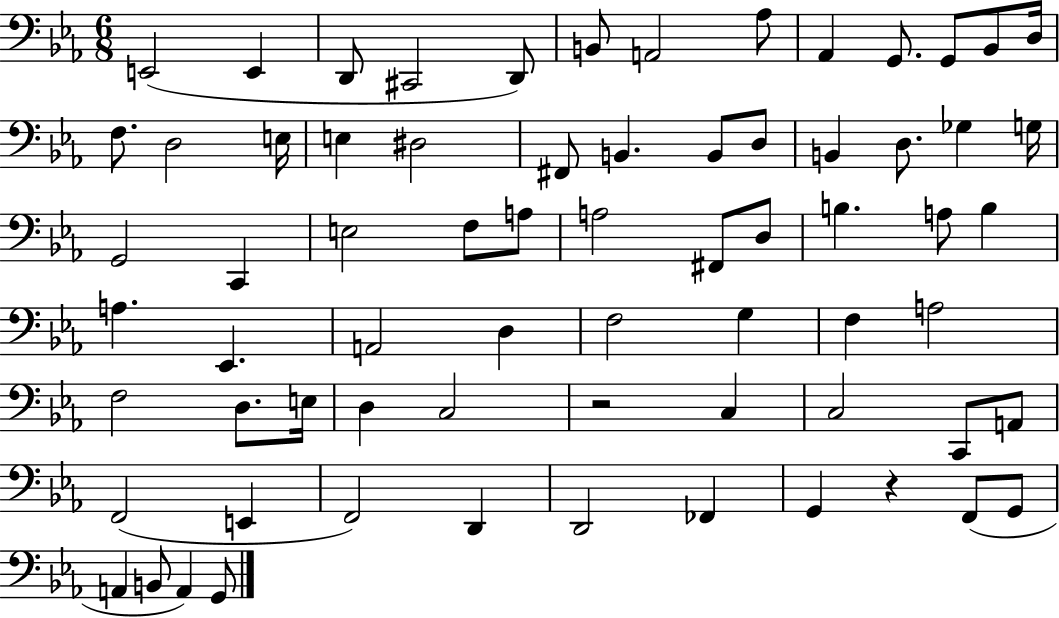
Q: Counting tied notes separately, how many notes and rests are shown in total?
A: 69